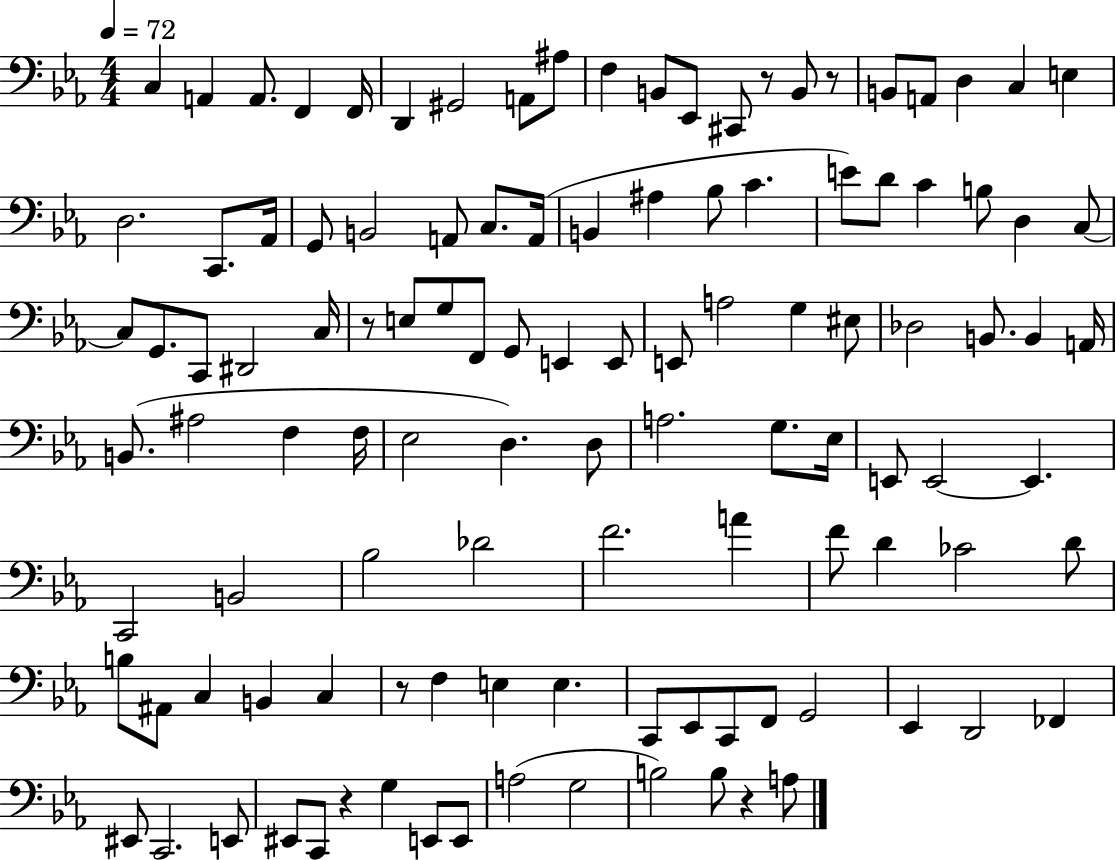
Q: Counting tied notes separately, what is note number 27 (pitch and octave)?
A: A2